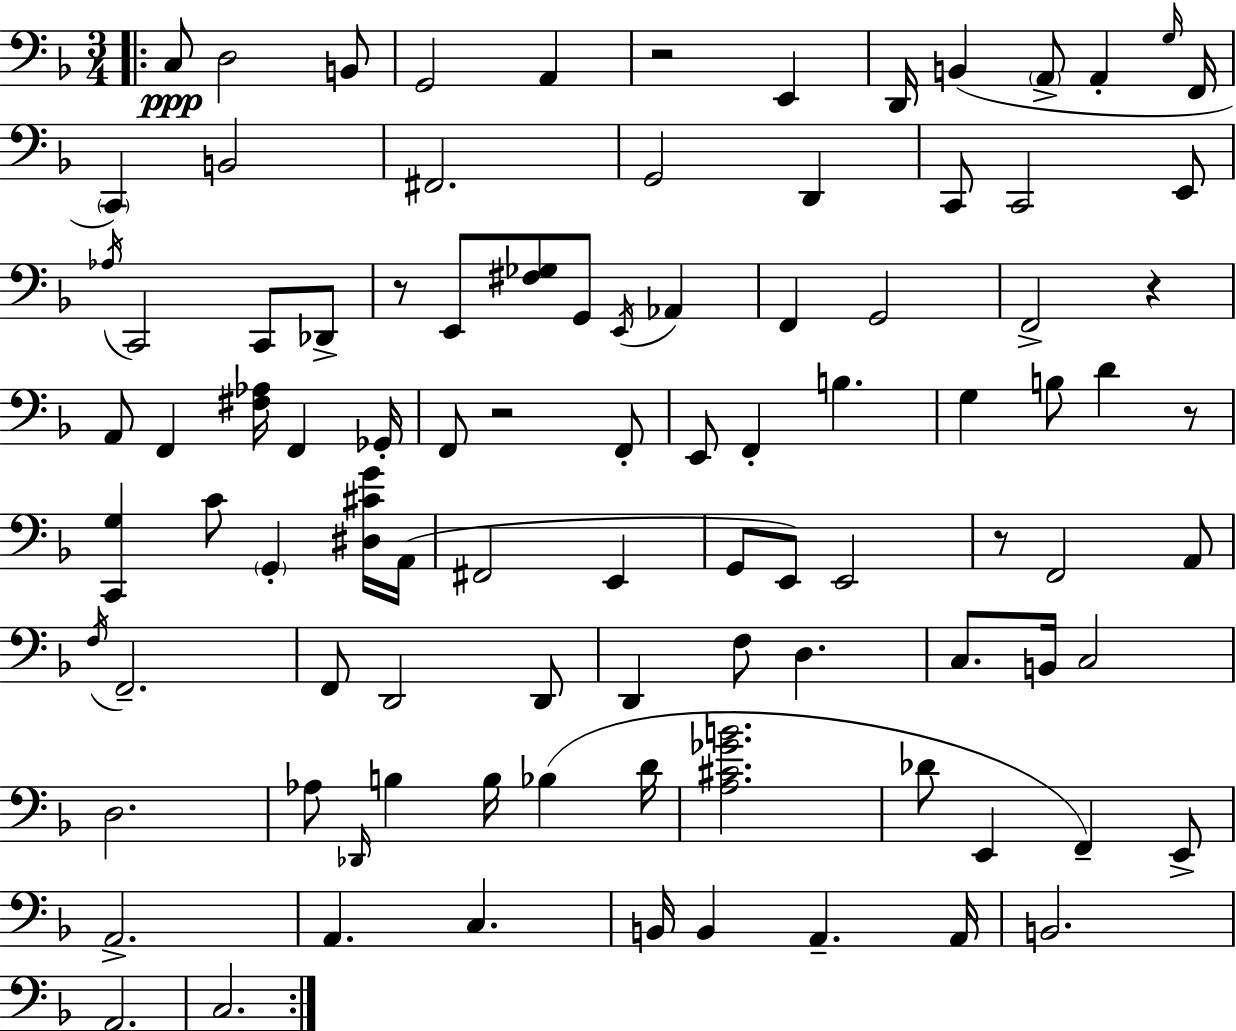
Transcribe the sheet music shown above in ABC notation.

X:1
T:
M:3/4
L:1/8
K:Dm clef=bass
|: !ppp!C, D,4 =B,, | G,,4 A,,2 | z4 E,,2 | D,,/2 (=B,,2 !accent!A,, .A,,2 {G,/2} F,,/2 |
C,,2) =B,,4 | ^F,,6 | G,,4 D,,2 | C,, C,,4 E,, |
{/_A,/2} C,,4 C,, !accent!_D,, | z E,, [^F,_G,] =G,, {/E,,/2} _A,,2 | F,,2 G,,4 | !accent!F,,4 z2 |
A,, F,,2 [^F,_A,]/2 =F,,2 ._G,,/2 | F,, z4 .F,, | E,, .F,,2 =B,3 | G,2 =B, D2 z |
[C,,G,]2 C .G,,2 [^D,^CG]/2 (A,,/2 | ^F,,4 E,,2 | G,, E,,) E,,4 | z F,,4 A,, |
{/F,/2} !tenuto!F,,6 | F,, D,,4 D,, | D,,2 F, D,3 | C,3/2 =B,,/2 C,4 |
D,6 | _A, {_D,,/2} =B,2 =B,/2 (_B,2 =D/2 | [A,^C_G=B]6 | _D E,,2 !tenuto!F,,2) !accent!E,, |
!accent!A,,6 | A,,3 C,3 | =B,,/2 =B,,2 !tenuto!A,,3 A,,/2 | =B,,6 |
A,,6 | C,6 :|